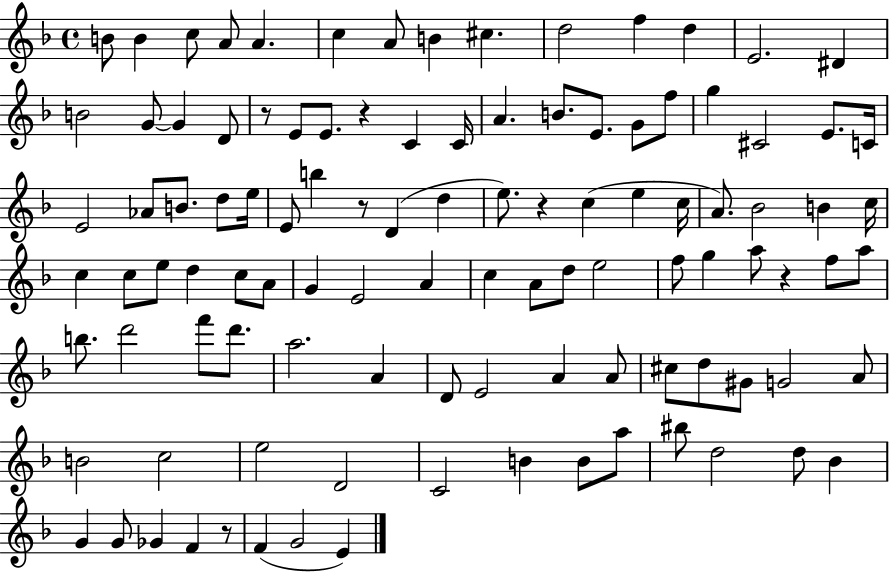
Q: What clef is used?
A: treble